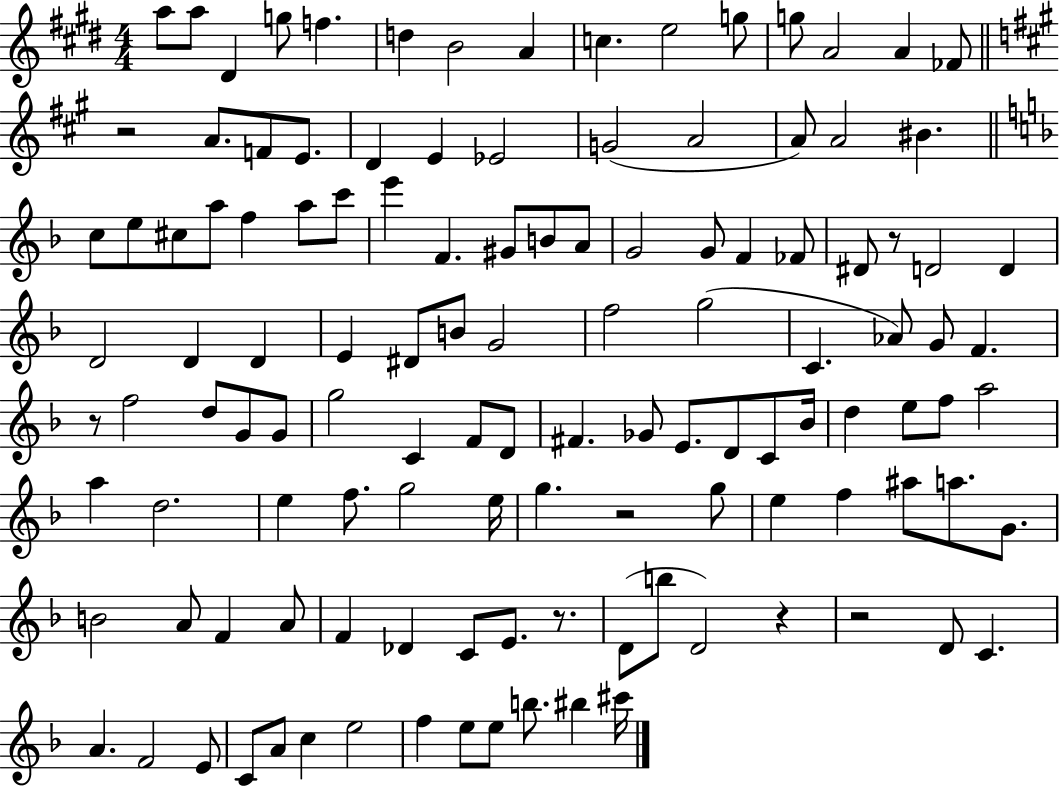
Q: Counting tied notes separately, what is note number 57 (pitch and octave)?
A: G4